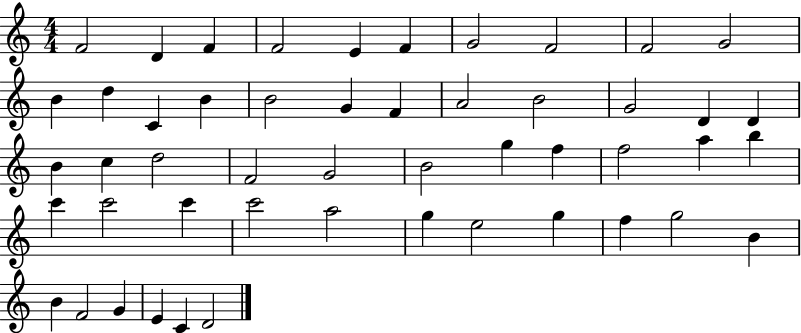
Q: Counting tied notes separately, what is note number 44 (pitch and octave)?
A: B4